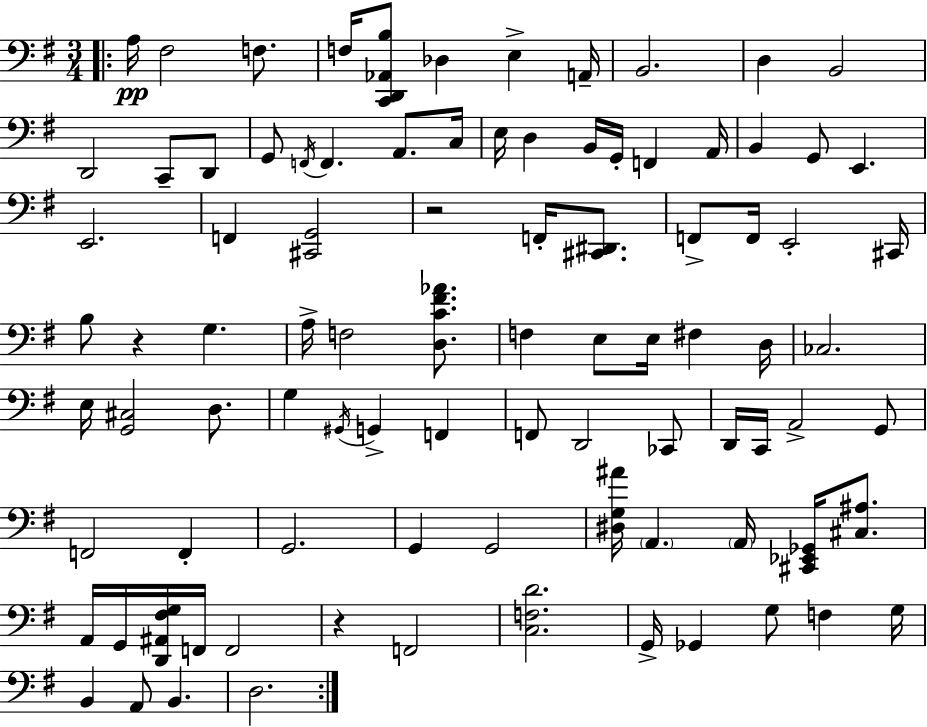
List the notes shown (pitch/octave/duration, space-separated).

A3/s F#3/h F3/e. F3/s [C2,D2,Ab2,B3]/e Db3/q E3/q A2/s B2/h. D3/q B2/h D2/h C2/e D2/e G2/e {F2/s} F2/q. A2/e. C3/s E3/s D3/q B2/s G2/s F2/q A2/s B2/q G2/e E2/q. E2/h. F2/q [C#2,G2]/h R/h F2/s [C#2,D#2]/e. F2/e F2/s E2/h C#2/s B3/e R/q G3/q. A3/s F3/h [D3,C4,F#4,Ab4]/e. F3/q E3/e E3/s F#3/q D3/s Cb3/h. E3/s [G2,C#3]/h D3/e. G3/q {G#2/s} G2/q F2/q F2/e D2/h Cb2/e D2/s C2/s A2/h G2/e F2/h F2/q G2/h. G2/q G2/h [D#3,G3,A#4]/s A2/q. A2/s [C#2,Eb2,Gb2]/s [C#3,A#3]/e. A2/s G2/s [D2,A#2,F#3,G3]/s F2/s F2/h R/q F2/h [C3,F3,D4]/h. G2/s Gb2/q G3/e F3/q G3/s B2/q A2/e B2/q. D3/h.